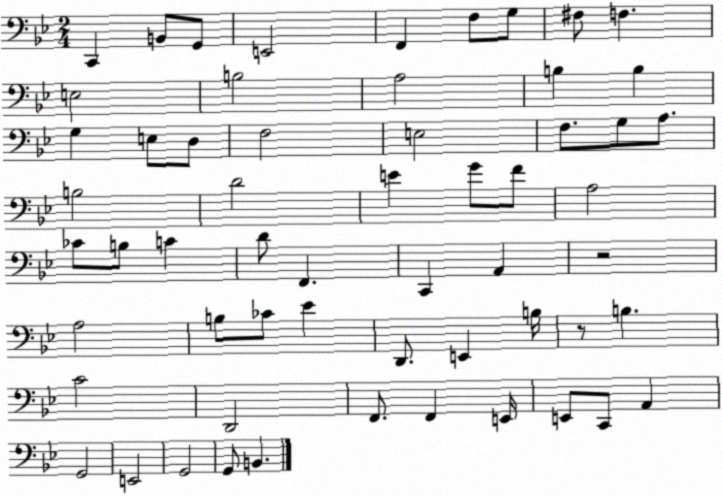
X:1
T:
M:2/4
L:1/8
K:Bb clef=bass
C,,2 =B,, G,, | =E,,4 | F,,2 F, G, | ^F, =F,3 |
=E,4 | =B,4 | A,4 | =B,2 =B,2 |
G,2 =E, D, | F,4 | =E,4 | F,3/2 G, A,3/2 |
=B,4 | D4 | =E2 G F | A,4 |
_C =B, =C2 | D F,,3 | C,,2 A,,2 | z4 |
A,4 | =B, _C E2 | D,,3/2 =E,,2 =B,/2 | z =B,3 |
C4 | D,,4 | F,,3/2 F,,2 =E,,/2 | =E,, C,, A,,2 |
G,,4 | =E,,4 | G,,4 | G,, =B,,3 |]